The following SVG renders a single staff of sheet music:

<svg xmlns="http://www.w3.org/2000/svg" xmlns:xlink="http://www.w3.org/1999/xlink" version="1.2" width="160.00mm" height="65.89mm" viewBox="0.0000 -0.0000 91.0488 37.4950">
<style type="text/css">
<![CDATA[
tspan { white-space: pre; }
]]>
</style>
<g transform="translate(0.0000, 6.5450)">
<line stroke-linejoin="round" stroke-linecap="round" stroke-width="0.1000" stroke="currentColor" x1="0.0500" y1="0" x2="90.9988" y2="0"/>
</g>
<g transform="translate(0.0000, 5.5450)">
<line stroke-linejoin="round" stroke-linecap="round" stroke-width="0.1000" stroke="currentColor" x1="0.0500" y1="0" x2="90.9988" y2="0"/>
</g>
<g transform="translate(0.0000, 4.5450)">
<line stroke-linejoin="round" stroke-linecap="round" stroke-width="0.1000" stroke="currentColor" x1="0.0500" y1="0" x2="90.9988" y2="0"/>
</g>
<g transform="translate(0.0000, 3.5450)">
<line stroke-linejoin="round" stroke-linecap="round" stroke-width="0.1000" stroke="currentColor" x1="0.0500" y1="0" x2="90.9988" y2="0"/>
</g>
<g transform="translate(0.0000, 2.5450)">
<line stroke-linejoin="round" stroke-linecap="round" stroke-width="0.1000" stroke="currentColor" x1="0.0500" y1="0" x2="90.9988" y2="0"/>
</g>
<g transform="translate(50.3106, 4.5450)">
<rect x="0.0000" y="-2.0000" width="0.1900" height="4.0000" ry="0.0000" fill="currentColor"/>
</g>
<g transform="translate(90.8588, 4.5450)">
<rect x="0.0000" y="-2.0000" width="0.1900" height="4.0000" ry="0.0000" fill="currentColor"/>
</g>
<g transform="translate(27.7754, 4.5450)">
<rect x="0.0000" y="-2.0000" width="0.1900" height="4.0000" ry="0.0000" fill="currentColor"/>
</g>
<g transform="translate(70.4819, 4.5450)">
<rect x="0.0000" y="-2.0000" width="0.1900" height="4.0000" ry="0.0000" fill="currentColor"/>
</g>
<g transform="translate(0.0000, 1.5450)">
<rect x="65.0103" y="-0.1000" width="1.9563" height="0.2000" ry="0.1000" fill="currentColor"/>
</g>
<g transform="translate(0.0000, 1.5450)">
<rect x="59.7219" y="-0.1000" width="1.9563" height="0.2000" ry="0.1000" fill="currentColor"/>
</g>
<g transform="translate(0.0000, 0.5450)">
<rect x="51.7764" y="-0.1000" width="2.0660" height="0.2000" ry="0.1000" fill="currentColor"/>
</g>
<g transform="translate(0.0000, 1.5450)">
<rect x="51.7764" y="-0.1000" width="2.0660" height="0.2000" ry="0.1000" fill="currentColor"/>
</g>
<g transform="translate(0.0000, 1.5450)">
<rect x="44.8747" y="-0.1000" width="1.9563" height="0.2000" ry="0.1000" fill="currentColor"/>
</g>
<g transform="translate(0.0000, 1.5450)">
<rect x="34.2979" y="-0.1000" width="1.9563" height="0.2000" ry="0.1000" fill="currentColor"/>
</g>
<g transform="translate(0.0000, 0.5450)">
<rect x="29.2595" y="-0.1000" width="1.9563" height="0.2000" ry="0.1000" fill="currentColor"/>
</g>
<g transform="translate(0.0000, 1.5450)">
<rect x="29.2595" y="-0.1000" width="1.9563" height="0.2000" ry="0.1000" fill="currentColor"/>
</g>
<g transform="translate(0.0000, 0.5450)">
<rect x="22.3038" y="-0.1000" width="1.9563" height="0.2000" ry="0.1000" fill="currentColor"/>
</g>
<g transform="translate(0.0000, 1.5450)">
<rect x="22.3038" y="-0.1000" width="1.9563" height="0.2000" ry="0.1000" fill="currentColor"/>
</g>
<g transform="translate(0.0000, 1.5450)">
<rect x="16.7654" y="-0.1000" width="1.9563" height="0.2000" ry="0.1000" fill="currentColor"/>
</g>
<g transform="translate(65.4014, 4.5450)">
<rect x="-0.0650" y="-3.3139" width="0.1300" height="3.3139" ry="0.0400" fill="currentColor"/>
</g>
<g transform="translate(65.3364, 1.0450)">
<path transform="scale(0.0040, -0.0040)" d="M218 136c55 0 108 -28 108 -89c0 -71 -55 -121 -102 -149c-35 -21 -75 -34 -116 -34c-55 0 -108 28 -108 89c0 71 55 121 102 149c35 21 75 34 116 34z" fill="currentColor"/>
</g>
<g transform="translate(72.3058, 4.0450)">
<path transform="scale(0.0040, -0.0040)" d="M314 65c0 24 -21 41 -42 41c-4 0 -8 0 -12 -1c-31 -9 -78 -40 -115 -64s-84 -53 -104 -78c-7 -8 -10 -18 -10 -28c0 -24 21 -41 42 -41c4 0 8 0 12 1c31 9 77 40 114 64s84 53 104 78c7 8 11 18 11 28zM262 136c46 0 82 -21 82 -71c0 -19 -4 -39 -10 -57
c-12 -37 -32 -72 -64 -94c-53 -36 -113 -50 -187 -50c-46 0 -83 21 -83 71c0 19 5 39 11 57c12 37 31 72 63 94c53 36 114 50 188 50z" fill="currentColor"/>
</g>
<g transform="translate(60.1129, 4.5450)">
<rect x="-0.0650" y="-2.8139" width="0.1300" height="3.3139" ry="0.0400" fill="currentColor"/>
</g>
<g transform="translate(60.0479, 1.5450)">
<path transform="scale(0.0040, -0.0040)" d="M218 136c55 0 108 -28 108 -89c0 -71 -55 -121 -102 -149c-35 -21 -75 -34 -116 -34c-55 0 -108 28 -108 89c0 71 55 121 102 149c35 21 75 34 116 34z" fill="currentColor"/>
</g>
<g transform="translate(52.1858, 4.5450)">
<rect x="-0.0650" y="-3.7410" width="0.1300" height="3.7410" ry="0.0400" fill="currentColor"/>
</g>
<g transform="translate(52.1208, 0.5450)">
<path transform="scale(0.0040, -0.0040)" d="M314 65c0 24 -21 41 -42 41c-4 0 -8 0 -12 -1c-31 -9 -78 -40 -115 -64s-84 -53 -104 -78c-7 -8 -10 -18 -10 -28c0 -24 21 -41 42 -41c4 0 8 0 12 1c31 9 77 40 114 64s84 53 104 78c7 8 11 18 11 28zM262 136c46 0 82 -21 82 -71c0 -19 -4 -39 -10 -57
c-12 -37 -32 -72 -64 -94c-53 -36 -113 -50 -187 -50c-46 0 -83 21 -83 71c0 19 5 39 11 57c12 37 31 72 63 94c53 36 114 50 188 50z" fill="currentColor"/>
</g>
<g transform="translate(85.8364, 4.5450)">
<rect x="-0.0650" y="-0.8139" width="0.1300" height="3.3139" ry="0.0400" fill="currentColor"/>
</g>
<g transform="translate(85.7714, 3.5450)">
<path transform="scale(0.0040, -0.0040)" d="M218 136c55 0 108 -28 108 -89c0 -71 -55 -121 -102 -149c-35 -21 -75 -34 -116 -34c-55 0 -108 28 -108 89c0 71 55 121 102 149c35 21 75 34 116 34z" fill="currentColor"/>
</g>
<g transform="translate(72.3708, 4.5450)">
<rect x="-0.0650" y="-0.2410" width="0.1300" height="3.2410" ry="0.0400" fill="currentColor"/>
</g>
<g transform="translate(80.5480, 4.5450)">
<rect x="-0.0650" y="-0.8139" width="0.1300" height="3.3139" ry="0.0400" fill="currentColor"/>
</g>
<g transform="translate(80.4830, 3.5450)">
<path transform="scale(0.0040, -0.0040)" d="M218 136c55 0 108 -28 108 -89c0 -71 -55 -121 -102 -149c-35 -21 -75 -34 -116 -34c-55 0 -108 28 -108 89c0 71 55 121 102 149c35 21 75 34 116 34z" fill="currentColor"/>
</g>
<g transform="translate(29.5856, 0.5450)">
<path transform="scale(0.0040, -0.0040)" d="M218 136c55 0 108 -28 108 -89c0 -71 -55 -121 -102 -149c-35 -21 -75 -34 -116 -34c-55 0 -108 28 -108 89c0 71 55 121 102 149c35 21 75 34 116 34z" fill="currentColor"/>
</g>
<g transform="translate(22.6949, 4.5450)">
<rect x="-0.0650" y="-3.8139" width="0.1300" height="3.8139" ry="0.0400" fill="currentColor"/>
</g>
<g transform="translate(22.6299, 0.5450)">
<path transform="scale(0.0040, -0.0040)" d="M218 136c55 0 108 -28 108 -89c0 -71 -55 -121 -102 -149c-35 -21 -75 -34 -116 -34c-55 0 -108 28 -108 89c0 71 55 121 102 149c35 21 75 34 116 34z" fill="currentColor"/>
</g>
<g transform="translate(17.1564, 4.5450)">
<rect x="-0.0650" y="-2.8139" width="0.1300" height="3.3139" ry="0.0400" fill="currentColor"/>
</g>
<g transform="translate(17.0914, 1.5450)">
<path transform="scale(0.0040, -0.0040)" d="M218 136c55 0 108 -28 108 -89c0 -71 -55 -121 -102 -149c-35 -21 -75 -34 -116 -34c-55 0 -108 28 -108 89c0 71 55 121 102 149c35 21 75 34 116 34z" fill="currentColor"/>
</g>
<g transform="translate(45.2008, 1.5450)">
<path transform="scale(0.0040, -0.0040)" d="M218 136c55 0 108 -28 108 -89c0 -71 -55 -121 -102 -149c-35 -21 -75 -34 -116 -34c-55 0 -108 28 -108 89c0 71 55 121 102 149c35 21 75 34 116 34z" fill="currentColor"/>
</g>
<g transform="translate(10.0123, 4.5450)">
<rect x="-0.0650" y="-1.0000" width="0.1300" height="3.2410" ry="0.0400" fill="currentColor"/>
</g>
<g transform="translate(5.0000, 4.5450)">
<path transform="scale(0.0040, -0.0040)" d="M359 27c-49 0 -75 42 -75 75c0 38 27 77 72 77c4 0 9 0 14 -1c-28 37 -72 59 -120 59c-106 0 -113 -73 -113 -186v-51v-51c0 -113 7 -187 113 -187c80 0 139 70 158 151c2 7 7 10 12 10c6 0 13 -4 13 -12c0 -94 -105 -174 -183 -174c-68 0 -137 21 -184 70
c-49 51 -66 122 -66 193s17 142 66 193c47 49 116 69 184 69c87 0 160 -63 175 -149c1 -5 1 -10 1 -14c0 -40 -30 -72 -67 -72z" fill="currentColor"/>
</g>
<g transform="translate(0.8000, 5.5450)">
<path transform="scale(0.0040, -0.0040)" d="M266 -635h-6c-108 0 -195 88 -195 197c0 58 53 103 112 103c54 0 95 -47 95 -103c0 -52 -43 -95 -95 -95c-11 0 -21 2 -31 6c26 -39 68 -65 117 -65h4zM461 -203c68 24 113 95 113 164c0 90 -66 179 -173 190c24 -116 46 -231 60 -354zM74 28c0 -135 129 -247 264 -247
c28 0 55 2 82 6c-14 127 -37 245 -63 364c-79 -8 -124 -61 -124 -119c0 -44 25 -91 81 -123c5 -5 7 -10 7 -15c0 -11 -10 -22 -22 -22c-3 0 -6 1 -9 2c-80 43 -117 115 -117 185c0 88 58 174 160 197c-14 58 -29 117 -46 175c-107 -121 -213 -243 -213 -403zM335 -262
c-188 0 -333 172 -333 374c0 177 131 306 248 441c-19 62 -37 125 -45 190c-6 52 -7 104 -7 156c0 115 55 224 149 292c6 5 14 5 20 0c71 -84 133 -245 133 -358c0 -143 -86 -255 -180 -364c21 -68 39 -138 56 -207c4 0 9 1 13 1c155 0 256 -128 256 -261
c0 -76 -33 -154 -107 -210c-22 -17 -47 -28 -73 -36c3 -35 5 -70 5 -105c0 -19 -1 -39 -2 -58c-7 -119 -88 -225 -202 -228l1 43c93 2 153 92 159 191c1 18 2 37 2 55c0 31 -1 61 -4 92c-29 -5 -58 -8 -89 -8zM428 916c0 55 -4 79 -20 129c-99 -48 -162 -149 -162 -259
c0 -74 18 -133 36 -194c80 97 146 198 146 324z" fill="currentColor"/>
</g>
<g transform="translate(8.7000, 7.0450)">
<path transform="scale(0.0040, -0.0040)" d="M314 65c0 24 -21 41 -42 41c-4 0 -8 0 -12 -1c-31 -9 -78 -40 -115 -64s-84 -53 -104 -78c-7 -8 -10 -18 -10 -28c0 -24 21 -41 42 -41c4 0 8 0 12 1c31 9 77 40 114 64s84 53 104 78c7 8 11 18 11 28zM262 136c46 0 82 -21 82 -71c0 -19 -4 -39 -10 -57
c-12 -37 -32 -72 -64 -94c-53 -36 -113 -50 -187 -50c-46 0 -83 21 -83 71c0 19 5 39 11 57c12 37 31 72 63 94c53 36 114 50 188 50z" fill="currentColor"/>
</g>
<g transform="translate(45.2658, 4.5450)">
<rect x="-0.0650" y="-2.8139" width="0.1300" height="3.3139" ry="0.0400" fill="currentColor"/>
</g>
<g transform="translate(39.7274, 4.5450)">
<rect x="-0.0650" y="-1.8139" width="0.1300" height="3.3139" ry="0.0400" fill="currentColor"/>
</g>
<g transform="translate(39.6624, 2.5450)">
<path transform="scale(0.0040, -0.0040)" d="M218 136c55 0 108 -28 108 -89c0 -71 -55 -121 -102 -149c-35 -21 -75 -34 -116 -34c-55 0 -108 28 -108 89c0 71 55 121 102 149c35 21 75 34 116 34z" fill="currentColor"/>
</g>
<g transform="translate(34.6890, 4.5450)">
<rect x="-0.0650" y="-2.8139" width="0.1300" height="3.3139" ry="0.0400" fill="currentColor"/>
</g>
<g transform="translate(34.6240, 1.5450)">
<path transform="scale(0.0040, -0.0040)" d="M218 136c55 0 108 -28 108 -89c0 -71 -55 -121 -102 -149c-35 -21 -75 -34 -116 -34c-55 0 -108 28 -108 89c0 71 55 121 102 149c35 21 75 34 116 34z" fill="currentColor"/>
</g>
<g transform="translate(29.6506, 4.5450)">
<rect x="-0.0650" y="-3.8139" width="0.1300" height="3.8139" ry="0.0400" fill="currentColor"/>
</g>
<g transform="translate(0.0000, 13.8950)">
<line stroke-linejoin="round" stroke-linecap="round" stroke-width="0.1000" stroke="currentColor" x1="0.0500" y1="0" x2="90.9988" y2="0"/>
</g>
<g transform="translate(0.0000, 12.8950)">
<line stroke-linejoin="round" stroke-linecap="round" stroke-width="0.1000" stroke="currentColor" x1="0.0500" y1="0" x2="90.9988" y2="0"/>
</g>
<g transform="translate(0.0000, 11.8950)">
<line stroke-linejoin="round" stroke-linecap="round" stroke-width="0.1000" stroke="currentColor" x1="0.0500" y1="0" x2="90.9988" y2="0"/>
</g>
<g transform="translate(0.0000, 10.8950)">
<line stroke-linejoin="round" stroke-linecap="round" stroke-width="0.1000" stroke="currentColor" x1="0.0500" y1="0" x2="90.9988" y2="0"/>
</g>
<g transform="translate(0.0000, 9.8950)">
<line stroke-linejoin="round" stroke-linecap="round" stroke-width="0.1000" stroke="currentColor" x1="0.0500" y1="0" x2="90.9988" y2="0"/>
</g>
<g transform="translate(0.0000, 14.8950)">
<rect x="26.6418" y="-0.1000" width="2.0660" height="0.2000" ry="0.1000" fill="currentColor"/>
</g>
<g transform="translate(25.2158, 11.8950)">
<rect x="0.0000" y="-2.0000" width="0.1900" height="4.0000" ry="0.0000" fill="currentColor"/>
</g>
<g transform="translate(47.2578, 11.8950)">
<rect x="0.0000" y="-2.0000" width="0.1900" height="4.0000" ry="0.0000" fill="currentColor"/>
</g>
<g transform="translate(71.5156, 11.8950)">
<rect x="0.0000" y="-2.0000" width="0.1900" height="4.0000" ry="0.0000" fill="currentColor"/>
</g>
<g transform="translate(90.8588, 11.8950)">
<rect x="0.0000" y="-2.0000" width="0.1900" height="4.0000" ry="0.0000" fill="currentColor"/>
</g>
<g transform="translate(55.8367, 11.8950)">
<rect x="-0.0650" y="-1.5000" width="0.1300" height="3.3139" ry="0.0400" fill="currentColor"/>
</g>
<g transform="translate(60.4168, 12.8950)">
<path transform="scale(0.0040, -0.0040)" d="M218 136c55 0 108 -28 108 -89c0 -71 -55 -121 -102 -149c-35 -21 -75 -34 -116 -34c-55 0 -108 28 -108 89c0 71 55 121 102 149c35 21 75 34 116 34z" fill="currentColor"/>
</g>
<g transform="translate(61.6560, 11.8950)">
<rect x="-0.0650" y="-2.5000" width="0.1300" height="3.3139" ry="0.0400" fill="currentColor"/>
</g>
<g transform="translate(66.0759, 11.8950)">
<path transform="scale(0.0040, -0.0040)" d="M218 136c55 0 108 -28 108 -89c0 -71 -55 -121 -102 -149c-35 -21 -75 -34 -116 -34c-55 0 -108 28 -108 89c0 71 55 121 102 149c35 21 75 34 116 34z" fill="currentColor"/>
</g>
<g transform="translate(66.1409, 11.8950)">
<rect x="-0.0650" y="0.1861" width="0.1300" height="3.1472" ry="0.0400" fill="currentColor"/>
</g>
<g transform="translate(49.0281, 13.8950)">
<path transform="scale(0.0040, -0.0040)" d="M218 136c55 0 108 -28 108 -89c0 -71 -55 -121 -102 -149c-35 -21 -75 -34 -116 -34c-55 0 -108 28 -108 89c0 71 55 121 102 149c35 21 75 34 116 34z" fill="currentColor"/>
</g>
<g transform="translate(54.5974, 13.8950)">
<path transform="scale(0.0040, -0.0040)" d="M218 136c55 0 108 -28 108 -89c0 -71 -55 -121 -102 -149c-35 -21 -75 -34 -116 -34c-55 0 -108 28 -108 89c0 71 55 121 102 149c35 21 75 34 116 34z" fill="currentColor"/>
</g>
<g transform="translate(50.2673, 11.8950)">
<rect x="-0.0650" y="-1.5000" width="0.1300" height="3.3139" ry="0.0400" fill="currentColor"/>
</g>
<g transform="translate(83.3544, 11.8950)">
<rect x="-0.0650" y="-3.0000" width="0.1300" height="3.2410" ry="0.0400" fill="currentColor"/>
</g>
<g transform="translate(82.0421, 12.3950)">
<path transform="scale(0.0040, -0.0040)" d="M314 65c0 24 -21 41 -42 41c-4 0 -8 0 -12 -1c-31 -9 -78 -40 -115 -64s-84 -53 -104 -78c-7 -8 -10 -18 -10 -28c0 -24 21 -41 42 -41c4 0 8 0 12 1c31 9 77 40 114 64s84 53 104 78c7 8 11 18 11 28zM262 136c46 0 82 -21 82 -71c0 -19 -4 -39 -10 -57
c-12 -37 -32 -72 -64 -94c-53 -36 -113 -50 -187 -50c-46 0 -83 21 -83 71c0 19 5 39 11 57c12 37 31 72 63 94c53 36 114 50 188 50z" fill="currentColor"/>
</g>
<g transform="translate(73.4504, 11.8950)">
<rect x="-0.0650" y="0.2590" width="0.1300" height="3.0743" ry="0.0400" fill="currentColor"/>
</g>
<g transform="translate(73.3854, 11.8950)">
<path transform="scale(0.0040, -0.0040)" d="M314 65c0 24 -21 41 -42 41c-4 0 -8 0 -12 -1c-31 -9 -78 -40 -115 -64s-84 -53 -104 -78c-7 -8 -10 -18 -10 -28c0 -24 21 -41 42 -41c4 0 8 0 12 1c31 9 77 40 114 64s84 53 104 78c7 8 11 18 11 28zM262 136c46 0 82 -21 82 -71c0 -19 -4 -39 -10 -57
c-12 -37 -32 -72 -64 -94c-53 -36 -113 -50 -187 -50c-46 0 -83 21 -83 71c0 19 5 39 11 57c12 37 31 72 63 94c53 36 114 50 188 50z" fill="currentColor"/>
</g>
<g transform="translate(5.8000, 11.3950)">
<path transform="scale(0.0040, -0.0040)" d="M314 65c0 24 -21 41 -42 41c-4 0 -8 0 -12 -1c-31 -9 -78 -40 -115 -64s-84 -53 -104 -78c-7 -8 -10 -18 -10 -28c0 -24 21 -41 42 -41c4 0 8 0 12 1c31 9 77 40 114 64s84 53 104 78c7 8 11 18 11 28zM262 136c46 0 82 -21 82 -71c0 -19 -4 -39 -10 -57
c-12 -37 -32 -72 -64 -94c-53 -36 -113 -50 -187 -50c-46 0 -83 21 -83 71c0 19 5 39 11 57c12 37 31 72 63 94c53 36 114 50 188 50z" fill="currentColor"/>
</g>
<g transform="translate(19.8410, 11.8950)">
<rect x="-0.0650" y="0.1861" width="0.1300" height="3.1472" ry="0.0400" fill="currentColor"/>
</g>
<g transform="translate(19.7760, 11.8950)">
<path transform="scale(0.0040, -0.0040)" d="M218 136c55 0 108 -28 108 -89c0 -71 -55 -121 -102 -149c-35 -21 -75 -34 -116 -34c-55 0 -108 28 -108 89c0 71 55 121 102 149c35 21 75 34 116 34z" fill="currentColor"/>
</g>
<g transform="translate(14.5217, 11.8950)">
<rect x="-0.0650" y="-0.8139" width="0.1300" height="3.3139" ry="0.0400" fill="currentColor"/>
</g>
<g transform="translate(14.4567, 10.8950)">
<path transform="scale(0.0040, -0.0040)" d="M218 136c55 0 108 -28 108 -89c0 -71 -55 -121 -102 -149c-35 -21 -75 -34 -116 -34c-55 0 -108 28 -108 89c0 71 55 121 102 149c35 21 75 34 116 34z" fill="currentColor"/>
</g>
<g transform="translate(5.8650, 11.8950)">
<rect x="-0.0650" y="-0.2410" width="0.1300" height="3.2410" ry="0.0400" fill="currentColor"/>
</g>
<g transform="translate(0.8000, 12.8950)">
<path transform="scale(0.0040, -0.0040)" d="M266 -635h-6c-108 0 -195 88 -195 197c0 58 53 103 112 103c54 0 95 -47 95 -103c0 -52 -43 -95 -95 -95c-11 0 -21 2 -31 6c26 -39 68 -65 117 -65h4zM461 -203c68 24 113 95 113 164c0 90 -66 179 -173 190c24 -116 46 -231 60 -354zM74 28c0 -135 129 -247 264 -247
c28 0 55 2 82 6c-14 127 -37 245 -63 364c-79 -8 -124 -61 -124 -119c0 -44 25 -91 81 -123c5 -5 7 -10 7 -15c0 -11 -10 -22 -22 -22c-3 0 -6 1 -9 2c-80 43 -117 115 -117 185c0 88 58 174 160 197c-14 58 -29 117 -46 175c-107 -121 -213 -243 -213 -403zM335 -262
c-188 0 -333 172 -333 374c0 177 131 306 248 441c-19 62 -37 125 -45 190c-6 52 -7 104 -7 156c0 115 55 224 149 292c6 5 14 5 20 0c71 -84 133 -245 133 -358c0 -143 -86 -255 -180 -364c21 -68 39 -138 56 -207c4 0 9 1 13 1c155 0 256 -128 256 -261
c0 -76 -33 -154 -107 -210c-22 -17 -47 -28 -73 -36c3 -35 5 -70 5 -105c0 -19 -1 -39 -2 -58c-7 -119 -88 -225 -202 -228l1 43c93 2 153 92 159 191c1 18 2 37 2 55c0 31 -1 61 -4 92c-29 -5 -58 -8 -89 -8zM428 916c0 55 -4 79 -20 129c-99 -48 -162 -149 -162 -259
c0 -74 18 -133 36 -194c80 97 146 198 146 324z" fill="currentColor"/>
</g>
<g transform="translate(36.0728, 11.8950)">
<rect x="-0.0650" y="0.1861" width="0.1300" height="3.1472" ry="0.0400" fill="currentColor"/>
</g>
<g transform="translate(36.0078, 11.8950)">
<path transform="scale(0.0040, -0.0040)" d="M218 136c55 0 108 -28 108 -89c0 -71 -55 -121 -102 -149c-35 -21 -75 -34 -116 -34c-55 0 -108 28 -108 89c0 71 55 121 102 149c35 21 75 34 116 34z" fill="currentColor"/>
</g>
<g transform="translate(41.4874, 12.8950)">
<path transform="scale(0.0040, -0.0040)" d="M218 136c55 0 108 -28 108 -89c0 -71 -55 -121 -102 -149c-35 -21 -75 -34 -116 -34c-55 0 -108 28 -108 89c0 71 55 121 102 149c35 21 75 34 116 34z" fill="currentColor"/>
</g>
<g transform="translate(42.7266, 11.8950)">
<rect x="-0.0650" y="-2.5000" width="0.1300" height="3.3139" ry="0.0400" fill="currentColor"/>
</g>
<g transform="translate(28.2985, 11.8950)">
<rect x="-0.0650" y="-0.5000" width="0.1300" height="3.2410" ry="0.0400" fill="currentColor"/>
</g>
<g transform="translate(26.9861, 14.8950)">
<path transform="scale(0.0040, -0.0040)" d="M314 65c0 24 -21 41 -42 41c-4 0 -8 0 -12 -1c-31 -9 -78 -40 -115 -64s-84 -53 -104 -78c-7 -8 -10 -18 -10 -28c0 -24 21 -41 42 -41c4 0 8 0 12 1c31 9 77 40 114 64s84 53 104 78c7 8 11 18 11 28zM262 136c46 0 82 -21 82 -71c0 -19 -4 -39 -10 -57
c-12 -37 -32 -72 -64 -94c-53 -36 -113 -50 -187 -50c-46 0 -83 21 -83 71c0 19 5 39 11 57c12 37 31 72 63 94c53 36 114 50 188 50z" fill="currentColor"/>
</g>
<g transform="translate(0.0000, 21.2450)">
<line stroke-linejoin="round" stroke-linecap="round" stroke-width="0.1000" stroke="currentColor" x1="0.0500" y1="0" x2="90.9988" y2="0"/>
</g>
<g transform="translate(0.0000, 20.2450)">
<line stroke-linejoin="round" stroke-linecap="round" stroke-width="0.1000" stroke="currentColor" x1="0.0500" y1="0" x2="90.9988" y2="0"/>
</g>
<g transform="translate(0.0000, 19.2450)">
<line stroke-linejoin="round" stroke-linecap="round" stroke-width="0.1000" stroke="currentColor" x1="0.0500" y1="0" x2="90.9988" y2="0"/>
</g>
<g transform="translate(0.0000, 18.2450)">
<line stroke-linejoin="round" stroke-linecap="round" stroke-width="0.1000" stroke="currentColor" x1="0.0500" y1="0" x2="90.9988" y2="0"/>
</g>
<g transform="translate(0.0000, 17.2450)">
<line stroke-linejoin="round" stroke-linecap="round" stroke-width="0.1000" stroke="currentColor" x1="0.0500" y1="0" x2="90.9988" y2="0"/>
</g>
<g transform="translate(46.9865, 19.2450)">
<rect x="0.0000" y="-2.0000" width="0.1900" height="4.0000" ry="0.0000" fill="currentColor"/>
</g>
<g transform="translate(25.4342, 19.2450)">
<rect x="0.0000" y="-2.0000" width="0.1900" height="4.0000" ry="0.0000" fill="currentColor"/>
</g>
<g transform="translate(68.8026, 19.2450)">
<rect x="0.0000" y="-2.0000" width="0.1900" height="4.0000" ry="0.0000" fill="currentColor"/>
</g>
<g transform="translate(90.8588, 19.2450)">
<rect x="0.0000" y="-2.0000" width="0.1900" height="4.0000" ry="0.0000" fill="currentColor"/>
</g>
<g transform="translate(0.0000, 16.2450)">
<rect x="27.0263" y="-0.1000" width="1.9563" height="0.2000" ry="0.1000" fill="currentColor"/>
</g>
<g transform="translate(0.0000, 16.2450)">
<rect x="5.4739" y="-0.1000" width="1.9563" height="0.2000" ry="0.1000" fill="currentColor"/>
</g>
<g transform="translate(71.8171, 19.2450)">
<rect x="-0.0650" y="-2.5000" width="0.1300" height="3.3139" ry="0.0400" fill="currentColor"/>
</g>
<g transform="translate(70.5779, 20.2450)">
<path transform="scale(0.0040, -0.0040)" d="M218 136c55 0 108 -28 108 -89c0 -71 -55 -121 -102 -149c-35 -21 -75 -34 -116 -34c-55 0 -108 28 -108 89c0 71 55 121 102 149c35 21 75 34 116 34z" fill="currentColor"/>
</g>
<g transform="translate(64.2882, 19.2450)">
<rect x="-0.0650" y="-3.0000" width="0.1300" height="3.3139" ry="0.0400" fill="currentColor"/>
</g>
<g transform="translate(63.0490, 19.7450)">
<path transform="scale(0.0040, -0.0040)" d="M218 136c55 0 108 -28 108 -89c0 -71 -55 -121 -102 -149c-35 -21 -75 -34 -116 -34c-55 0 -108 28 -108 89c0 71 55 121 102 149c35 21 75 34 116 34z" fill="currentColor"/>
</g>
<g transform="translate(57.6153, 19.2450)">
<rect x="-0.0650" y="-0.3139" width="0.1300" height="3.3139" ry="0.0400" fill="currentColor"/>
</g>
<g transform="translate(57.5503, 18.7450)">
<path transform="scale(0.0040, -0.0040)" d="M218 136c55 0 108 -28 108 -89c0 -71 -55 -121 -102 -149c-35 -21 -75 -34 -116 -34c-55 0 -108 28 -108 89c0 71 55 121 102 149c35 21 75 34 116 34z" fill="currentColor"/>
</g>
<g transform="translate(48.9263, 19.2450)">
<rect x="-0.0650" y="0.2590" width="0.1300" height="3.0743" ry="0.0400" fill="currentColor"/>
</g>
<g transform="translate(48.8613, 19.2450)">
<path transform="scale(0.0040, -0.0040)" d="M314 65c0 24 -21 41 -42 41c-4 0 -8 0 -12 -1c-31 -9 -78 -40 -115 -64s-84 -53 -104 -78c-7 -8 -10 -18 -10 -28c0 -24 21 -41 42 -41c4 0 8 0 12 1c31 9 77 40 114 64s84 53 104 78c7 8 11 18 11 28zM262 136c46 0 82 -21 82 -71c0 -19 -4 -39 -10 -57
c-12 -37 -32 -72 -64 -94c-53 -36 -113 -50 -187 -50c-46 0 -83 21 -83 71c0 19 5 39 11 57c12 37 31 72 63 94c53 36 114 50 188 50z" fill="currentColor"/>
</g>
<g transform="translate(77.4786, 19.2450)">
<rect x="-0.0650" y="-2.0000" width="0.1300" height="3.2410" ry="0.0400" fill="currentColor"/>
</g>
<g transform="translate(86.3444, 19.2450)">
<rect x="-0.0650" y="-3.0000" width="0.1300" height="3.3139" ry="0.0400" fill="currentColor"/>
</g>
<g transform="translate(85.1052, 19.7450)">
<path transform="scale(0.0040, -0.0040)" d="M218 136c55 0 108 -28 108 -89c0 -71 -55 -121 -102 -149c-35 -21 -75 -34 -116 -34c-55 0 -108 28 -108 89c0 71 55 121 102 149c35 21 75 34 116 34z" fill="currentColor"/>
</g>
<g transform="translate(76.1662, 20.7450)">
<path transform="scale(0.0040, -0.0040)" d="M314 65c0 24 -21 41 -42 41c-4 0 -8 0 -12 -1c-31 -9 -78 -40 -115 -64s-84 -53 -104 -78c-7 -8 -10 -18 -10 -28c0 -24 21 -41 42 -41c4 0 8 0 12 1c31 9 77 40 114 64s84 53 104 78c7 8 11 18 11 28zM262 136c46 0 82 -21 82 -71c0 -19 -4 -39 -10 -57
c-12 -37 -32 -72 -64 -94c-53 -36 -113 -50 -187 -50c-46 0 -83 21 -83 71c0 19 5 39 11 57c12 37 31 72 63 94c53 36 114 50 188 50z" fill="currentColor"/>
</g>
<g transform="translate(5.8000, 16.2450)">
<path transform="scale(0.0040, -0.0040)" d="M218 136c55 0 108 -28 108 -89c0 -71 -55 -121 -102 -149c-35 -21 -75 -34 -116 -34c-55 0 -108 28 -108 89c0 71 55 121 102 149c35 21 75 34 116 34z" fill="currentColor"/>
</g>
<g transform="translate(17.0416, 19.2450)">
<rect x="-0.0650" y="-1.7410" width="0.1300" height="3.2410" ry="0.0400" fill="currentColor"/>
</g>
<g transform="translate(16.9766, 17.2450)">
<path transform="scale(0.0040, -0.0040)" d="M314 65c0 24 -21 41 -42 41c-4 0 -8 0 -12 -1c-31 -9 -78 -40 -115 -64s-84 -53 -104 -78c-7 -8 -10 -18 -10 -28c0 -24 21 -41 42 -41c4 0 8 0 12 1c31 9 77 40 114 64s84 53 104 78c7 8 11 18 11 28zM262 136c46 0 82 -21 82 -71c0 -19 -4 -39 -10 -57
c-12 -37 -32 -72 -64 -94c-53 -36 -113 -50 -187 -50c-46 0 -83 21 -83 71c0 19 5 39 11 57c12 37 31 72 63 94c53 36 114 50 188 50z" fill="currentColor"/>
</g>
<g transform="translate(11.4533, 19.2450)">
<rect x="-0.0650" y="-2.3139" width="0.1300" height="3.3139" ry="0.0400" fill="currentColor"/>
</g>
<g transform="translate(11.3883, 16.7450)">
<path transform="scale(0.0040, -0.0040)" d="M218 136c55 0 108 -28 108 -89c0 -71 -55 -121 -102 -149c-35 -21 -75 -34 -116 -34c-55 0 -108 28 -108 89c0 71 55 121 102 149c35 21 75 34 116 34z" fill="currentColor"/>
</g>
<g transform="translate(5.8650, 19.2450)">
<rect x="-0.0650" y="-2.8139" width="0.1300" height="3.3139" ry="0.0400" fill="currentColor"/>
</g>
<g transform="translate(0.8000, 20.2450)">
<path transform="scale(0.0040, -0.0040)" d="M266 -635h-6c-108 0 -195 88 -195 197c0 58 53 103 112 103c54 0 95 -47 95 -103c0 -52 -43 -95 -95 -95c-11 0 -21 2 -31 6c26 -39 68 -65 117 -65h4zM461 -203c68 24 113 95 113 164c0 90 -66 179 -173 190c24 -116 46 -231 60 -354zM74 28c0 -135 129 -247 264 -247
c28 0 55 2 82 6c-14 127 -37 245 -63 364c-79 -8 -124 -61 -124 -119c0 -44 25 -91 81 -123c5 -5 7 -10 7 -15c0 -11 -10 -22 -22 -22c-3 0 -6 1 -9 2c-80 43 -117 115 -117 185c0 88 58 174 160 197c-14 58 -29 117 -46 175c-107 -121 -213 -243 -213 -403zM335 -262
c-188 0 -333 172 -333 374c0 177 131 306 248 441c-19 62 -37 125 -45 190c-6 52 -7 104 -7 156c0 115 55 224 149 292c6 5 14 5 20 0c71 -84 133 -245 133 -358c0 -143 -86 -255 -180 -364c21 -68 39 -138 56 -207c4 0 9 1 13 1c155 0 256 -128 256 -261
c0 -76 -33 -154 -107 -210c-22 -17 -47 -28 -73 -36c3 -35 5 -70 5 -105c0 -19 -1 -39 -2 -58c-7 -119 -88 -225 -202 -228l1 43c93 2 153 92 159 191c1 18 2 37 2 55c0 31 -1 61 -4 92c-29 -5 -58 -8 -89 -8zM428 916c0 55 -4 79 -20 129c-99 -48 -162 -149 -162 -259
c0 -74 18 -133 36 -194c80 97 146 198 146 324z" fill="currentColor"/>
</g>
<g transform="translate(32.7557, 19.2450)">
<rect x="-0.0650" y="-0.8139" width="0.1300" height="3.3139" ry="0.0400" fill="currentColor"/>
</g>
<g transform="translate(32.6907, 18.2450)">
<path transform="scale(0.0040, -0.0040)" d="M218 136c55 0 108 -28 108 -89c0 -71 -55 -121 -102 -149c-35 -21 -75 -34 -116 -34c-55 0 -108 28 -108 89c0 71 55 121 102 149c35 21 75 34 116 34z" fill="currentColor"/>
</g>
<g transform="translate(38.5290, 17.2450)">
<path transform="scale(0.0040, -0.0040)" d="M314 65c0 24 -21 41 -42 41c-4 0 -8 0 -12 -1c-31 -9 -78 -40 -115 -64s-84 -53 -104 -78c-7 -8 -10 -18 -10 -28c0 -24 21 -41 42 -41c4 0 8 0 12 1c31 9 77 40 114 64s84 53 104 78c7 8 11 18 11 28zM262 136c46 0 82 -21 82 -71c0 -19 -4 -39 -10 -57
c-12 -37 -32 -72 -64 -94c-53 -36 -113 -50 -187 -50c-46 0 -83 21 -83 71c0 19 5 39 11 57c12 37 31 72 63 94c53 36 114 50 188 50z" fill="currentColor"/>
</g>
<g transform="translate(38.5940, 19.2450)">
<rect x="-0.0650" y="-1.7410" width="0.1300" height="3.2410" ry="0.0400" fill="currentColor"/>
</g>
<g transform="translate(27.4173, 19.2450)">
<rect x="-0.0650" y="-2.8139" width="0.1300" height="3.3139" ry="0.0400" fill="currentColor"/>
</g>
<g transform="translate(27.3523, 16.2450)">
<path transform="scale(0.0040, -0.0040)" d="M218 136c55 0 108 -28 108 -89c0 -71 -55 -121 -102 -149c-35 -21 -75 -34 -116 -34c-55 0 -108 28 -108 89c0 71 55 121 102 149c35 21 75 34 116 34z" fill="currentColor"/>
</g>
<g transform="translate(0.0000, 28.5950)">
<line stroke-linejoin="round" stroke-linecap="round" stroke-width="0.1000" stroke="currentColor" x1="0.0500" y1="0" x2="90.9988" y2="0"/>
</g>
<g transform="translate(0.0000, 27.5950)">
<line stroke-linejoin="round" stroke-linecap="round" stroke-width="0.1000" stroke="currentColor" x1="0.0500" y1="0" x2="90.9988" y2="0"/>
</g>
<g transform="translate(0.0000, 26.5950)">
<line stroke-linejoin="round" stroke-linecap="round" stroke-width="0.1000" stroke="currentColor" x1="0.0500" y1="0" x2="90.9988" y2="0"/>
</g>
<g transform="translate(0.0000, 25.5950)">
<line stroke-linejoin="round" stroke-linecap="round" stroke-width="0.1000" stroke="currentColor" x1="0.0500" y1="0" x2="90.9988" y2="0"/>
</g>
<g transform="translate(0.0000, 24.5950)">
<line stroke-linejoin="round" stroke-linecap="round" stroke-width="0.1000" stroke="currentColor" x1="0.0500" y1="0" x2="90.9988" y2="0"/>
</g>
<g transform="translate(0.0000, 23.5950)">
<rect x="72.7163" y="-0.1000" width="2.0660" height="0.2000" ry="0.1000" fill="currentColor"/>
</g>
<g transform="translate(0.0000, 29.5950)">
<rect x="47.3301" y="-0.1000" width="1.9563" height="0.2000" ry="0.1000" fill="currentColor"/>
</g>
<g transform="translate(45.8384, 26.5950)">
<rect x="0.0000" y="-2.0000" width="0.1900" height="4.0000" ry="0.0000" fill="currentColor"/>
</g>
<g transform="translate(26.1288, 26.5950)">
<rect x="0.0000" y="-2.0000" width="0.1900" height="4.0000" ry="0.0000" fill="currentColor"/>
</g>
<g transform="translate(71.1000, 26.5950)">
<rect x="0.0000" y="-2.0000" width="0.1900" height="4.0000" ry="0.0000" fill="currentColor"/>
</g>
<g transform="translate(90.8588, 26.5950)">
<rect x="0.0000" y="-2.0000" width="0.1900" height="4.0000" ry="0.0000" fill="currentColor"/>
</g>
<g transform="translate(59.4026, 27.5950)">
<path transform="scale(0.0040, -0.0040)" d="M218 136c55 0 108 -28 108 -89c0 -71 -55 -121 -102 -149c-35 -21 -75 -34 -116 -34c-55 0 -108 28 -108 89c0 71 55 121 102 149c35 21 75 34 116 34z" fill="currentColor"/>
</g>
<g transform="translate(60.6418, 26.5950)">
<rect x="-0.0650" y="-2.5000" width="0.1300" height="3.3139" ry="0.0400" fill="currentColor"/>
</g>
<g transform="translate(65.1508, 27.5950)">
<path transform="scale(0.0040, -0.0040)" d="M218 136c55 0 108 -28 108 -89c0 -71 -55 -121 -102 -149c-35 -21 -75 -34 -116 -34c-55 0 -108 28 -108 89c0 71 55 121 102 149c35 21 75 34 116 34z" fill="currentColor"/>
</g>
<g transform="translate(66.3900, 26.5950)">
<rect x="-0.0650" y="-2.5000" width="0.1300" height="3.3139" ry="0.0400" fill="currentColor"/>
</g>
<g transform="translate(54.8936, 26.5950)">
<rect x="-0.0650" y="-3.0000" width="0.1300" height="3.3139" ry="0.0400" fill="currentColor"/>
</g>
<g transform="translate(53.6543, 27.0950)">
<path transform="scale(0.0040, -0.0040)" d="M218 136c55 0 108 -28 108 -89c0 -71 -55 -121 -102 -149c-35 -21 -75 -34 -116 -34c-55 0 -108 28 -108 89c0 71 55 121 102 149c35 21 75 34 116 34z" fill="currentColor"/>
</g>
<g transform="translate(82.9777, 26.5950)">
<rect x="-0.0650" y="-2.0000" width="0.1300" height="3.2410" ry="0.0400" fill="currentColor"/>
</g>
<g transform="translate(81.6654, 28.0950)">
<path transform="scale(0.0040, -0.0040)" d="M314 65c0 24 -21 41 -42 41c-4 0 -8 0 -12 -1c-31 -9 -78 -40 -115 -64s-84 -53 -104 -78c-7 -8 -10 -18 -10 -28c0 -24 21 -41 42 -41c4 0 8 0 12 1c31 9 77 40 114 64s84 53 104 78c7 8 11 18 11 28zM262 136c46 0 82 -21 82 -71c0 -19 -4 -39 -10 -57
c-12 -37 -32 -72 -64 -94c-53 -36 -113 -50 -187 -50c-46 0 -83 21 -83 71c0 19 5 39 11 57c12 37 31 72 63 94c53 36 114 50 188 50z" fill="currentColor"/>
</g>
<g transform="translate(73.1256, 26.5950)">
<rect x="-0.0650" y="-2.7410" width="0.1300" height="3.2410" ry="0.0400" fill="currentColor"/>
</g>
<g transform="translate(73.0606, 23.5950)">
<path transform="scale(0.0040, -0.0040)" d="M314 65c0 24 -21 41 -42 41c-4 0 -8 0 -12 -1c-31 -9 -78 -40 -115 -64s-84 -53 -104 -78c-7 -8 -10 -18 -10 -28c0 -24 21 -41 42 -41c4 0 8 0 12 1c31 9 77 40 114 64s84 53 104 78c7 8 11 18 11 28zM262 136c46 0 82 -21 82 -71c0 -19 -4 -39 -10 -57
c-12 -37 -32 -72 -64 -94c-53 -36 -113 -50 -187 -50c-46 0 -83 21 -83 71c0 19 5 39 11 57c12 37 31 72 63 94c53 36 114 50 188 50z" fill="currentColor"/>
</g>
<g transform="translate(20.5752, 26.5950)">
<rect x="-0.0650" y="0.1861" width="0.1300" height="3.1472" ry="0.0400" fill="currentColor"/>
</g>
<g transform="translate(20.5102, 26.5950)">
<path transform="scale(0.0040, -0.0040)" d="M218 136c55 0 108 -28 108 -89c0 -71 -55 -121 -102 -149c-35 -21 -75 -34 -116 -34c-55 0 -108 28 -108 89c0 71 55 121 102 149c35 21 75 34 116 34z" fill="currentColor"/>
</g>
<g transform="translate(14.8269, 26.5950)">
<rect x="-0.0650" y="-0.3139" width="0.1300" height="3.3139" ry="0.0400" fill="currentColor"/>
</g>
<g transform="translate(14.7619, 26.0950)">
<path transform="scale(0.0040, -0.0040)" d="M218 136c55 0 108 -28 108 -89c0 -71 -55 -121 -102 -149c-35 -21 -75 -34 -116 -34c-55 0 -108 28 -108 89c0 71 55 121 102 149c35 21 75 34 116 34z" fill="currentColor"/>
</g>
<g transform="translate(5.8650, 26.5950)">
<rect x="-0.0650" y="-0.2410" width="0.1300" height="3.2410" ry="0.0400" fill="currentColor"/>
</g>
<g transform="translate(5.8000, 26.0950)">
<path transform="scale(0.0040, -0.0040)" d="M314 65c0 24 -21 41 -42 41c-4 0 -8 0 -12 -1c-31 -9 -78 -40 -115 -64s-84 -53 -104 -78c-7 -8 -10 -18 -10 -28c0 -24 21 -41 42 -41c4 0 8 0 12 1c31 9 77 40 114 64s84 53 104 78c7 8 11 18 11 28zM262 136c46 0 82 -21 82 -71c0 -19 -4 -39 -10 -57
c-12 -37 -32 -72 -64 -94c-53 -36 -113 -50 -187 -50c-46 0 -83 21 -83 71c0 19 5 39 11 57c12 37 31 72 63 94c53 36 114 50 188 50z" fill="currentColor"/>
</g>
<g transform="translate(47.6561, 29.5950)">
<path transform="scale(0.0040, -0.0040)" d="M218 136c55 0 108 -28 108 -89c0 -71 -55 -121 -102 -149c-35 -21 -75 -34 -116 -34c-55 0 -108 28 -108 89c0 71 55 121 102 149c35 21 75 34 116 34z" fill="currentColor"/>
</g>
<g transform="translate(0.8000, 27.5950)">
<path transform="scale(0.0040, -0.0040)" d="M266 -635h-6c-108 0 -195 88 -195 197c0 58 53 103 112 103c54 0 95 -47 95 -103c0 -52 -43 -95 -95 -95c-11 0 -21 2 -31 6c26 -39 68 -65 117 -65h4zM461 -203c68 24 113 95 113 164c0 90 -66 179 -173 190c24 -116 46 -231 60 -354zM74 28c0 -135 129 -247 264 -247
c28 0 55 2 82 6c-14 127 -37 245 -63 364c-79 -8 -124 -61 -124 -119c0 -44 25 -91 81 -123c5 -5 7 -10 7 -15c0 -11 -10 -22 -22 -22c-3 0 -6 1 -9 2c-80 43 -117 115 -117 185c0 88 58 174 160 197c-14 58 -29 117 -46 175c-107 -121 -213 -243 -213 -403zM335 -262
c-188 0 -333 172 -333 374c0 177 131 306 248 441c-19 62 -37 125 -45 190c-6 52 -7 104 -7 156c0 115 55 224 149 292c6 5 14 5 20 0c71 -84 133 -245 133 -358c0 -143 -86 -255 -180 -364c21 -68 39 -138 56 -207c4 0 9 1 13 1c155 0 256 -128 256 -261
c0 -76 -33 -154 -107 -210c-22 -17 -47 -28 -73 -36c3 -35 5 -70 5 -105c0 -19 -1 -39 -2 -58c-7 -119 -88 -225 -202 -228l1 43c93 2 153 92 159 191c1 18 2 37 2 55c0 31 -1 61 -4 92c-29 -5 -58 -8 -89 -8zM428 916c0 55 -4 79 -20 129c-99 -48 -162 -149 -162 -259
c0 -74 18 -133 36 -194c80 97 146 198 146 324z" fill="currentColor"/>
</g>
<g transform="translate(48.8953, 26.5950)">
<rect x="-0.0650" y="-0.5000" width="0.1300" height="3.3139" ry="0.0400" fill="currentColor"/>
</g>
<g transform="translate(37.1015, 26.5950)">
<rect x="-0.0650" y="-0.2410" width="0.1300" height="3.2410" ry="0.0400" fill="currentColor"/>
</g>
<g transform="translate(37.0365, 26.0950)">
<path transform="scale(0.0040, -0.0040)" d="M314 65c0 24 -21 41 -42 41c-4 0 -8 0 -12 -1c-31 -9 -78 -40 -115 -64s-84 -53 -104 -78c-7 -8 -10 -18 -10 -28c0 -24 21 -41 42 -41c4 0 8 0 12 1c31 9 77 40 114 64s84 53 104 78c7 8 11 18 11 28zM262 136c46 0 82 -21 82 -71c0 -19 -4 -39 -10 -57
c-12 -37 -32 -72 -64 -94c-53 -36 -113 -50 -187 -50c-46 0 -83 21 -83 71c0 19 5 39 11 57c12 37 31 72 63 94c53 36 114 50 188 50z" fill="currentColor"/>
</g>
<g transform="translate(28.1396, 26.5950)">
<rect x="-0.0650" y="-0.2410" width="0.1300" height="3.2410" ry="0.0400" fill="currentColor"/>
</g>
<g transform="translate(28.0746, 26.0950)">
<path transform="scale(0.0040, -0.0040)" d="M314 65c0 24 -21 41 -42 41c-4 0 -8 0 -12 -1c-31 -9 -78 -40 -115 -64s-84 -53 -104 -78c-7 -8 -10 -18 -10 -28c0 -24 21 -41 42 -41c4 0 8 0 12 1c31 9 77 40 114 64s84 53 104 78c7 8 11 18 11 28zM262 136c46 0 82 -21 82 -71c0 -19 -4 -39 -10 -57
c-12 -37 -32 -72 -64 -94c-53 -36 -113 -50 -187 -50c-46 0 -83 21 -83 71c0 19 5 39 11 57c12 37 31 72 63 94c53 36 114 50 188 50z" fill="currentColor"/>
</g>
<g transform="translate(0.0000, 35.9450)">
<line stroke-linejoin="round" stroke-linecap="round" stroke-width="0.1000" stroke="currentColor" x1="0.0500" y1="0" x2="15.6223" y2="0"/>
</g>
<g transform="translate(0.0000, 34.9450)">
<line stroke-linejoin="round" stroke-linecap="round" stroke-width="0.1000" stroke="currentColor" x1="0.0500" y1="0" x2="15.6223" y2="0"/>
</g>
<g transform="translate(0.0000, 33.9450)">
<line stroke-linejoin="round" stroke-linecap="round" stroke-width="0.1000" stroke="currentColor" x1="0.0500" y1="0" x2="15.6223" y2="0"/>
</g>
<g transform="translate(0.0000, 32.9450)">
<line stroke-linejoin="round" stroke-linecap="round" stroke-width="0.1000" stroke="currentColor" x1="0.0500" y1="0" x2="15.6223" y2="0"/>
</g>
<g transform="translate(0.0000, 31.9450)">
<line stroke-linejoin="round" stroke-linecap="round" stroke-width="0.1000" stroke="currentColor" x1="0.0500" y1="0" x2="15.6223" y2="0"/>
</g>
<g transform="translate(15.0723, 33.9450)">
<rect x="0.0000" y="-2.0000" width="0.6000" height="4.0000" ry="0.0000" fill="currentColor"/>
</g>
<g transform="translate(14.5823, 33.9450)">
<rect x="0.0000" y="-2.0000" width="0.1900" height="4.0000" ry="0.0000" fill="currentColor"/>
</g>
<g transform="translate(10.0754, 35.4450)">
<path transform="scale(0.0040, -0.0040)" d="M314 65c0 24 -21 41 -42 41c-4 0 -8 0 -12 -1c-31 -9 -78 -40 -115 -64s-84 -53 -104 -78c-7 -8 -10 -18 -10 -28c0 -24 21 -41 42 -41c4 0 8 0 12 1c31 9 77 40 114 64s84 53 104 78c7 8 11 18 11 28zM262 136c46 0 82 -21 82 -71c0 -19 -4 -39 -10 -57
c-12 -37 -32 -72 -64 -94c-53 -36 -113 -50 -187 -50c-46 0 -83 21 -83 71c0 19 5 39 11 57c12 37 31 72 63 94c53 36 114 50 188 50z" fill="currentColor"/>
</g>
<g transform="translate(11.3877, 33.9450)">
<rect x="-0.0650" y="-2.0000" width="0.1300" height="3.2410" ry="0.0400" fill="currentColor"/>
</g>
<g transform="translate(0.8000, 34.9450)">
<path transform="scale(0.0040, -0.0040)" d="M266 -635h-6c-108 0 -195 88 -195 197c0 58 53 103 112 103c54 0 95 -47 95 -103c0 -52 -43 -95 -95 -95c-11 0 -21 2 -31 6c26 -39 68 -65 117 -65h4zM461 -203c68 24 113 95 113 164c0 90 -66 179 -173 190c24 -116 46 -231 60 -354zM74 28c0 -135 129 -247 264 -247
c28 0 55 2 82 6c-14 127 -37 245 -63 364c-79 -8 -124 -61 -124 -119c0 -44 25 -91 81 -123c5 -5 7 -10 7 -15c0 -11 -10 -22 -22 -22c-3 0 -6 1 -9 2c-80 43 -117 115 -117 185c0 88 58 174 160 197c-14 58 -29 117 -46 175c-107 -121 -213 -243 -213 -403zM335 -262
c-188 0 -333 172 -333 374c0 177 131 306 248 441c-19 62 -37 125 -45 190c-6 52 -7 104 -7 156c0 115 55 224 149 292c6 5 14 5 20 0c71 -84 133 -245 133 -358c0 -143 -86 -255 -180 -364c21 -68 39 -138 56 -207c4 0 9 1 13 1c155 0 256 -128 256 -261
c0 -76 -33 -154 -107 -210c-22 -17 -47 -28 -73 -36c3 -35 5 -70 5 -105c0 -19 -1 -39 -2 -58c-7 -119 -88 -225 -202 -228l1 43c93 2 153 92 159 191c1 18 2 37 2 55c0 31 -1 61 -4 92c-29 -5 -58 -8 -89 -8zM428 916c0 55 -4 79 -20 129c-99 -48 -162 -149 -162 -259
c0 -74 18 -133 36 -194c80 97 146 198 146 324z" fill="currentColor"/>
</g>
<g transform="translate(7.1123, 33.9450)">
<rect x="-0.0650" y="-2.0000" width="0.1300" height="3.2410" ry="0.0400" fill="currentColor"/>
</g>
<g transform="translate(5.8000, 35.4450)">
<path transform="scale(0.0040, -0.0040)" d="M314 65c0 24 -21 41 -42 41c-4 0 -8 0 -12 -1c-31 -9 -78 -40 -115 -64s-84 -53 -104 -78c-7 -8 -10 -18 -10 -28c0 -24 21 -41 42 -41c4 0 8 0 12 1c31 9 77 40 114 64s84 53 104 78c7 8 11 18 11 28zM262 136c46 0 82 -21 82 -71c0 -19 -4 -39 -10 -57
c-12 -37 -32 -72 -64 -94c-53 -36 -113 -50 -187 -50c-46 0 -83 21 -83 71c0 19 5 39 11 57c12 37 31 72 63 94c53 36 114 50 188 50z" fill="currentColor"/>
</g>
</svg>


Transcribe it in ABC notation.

X:1
T:
M:C
L:1/8
K:C
D4 a2 c'2 | c'2 a2 f2 a2 | c'4 a2 b2 | c4 d2 d2 |
c4 d2 B2 | C4 B2 G2 | E2 E2 G2 B2 | B4 A4 |
a2 g2 f4 | a2 d2 f4 | B4 c2 A2 | G2 F4 A2 |
c4 c2 B2 | c4 c4 | C2 A2 G2 G2 | a4 F4 |
F4 F4 |]